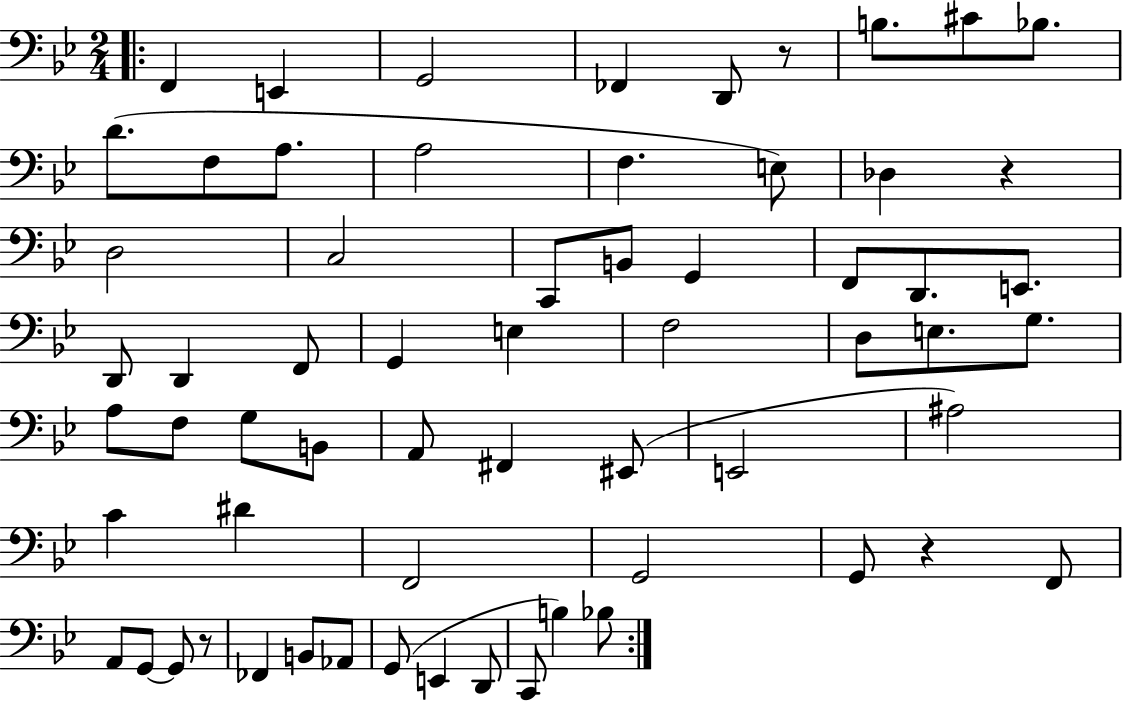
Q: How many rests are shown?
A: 4